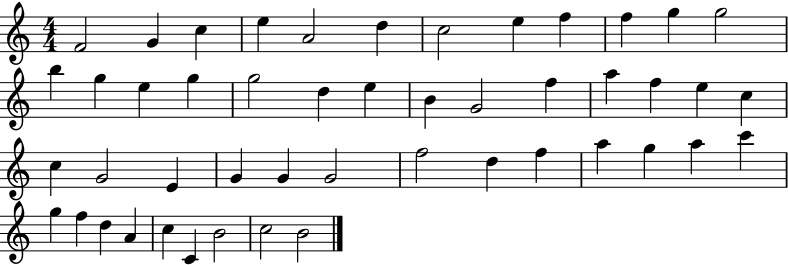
X:1
T:
M:4/4
L:1/8
K:C
F4 G2 c2 | e2 A4 d2 | c4 e2 f2 | f2 g2 g4 |
b2 g2 e2 g2 | g4 d2 e2 | B2 G4 f2 | a2 f2 e2 c2 |
c2 G4 E2 | G2 G2 G4 | f4 d2 f2 | a2 g2 a2 c'2 |
g2 f2 d2 A2 | c2 C2 B4 | c4 B4 |]